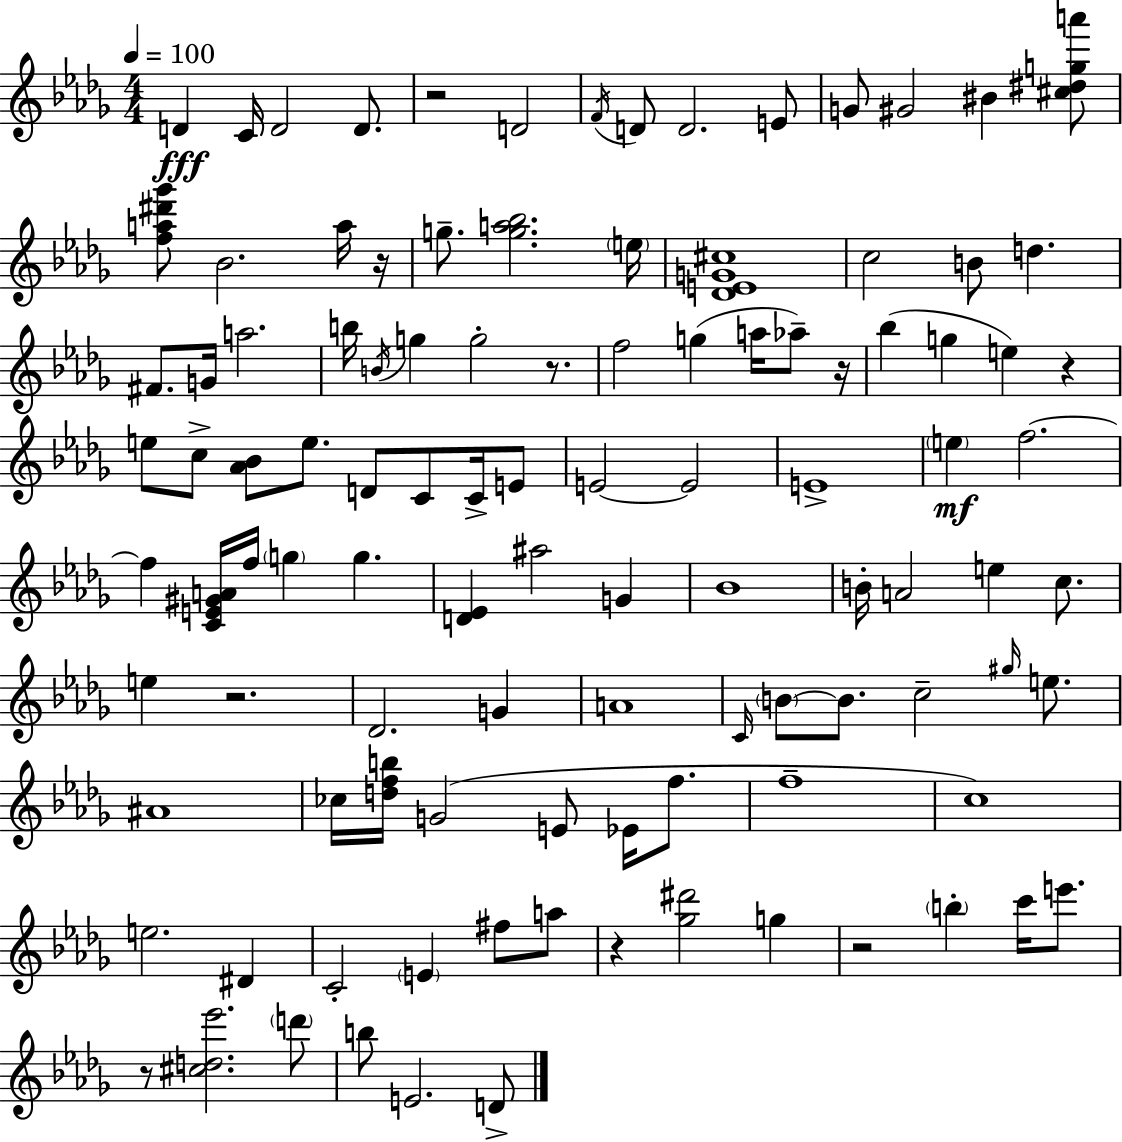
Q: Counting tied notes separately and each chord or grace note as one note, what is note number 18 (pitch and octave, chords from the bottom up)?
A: [G5,A5,Bb5]